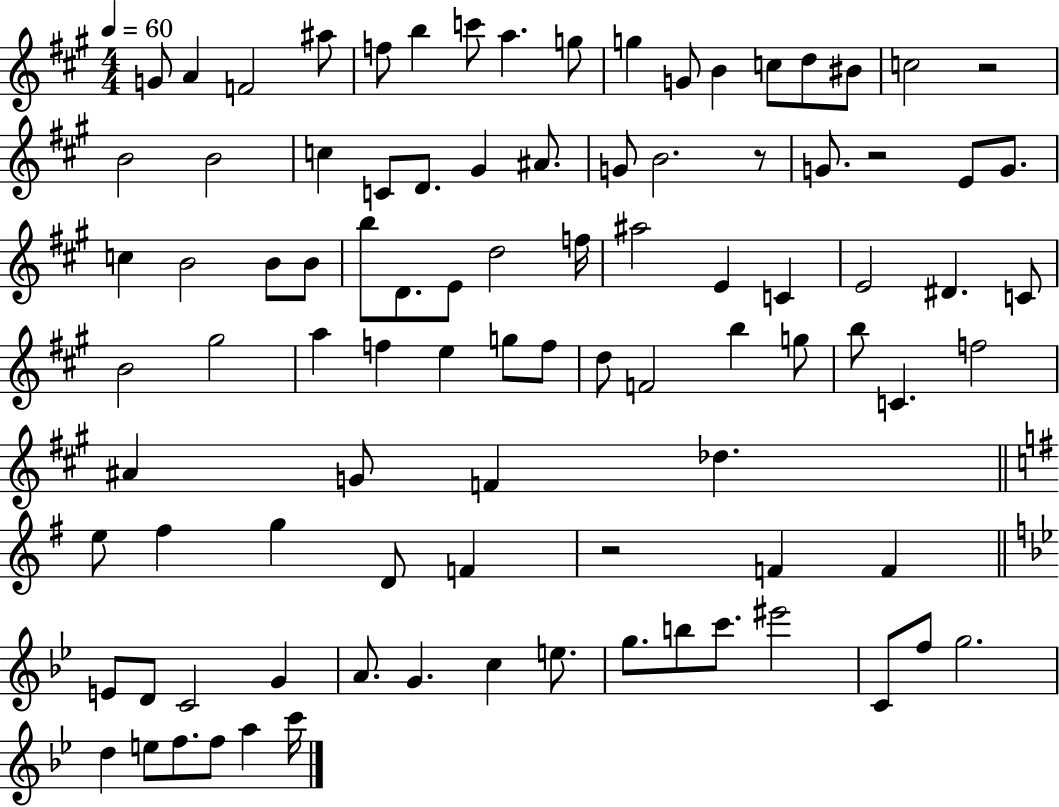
X:1
T:
M:4/4
L:1/8
Q:1/4=60
K:A
=G A2 =F4 ^a | =f b2 =c' a3 =g | =g2 =G B2 =c d ^B | =c4 z4 |
B4 B4 | =c2 =C D3/2 G2 ^A3/2 | =G B6 z | =G3/2 z4 E =G3/2 |
=c2 B4 B B | b D3/2 E d4 =f/2 | ^a4 E2 =C2 | E4 ^D3 =C |
B4 g4 | a2 =f2 e2 =g =f | d =F4 b2 =g | b =C3 =f4 |
^A2 =G =F2 _d3 ||
K:Em
e f2 g2 D =F2 | z4 =F2 =F2 ||
K:Bb
=E D C4 G2 | A3/2 G3 c2 =e3/2 | g3/2 =b c'3/2 ^e'4 | C f g6 |
d2 =e f3/2 f a2 c'/2 |]